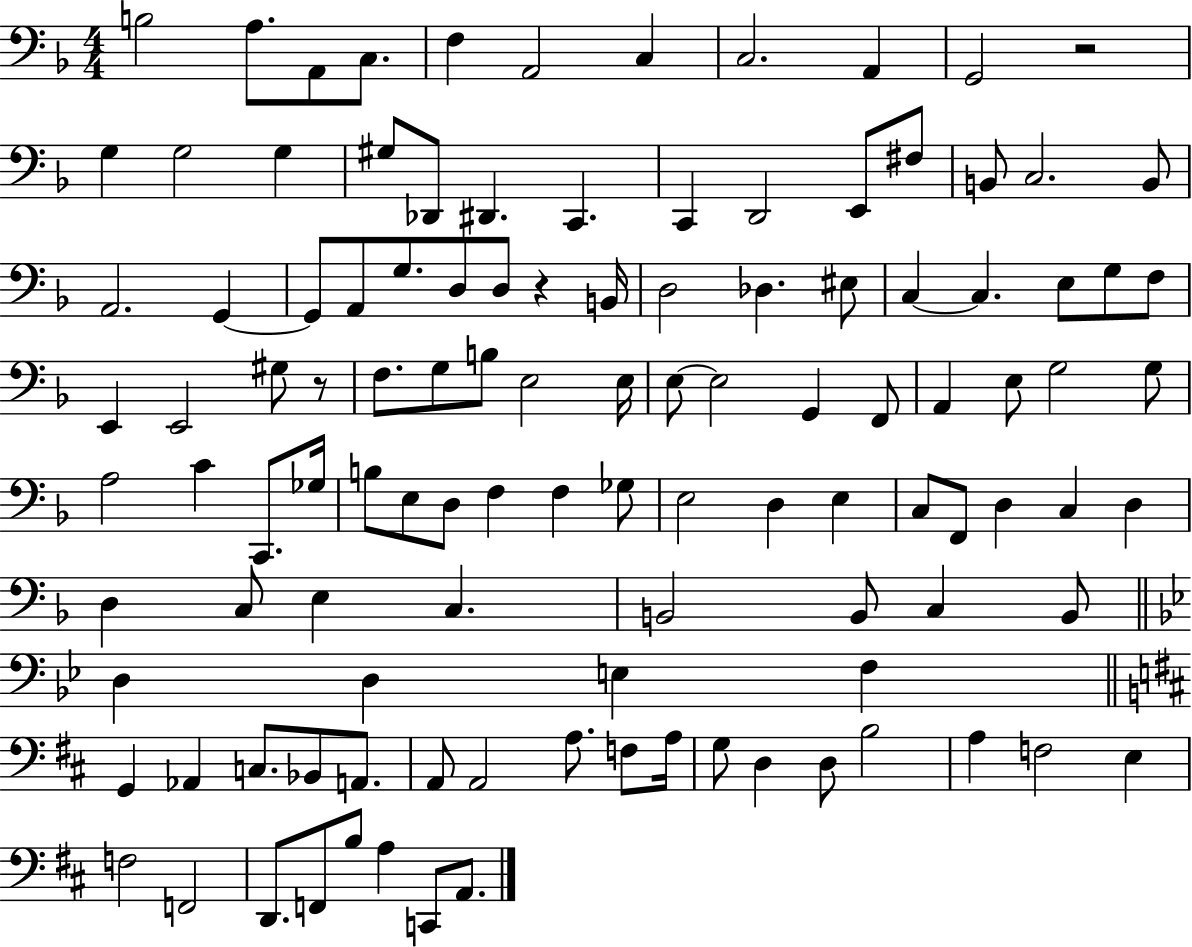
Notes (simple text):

B3/h A3/e. A2/e C3/e. F3/q A2/h C3/q C3/h. A2/q G2/h R/h G3/q G3/h G3/q G#3/e Db2/e D#2/q. C2/q. C2/q D2/h E2/e F#3/e B2/e C3/h. B2/e A2/h. G2/q G2/e A2/e G3/e. D3/e D3/e R/q B2/s D3/h Db3/q. E#3/e C3/q C3/q. E3/e G3/e F3/e E2/q E2/h G#3/e R/e F3/e. G3/e B3/e E3/h E3/s E3/e E3/h G2/q F2/e A2/q E3/e G3/h G3/e A3/h C4/q C2/e. Gb3/s B3/e E3/e D3/e F3/q F3/q Gb3/e E3/h D3/q E3/q C3/e F2/e D3/q C3/q D3/q D3/q C3/e E3/q C3/q. B2/h B2/e C3/q B2/e D3/q D3/q E3/q F3/q G2/q Ab2/q C3/e. Bb2/e A2/e. A2/e A2/h A3/e. F3/e A3/s G3/e D3/q D3/e B3/h A3/q F3/h E3/q F3/h F2/h D2/e. F2/e B3/e A3/q C2/e A2/e.